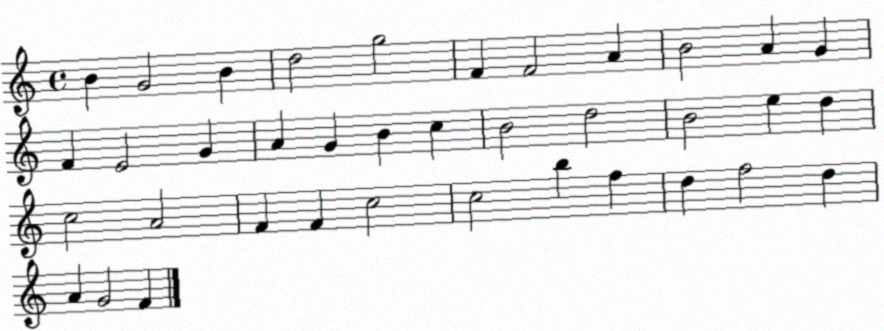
X:1
T:
M:C
L:1/8
K:C
B2 G4 B2 | d4 g4 | F2 F4 A2 | B4 A2 G2 |
F2 E4 G2 | A2 G2 B2 c2 | B4 d4 | B4 e2 d2 |
c4 A4 | F2 F2 c4 | c4 b2 f2 | d2 f4 d2 |
A2 G4 F2 |]